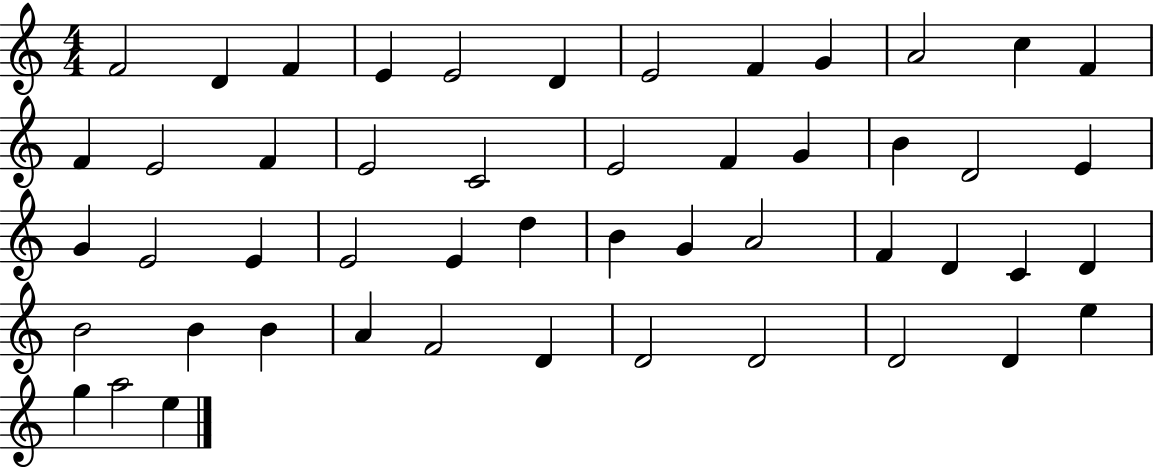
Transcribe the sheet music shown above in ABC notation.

X:1
T:
M:4/4
L:1/8
K:C
F4 D2 F2 | E2 E4 D2 | E4 F2 G2 | A4 c2 F2 |
F2 E4 F2 | E4 C4 | E4 F2 G2 | B2 D4 E2 |
G2 E4 E2 | E4 E2 d2 | B2 G2 A4 | F2 D2 C2 D2 |
B4 B2 B2 | A2 F4 D2 | D4 D4 | D4 D2 e2 |
g2 a4 e2 |]